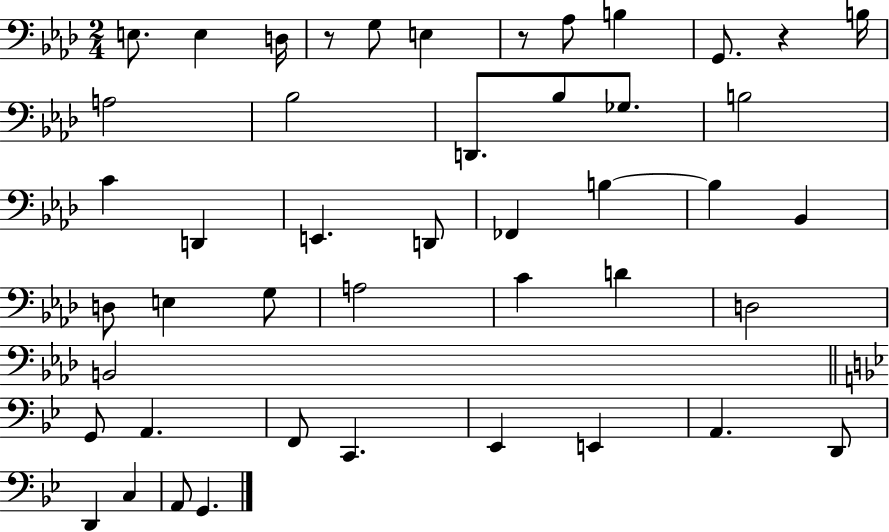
{
  \clef bass
  \numericTimeSignature
  \time 2/4
  \key aes \major
  e8. e4 d16 | r8 g8 e4 | r8 aes8 b4 | g,8. r4 b16 | \break a2 | bes2 | d,8. bes8 ges8. | b2 | \break c'4 d,4 | e,4. d,8 | fes,4 b4~ | b4 bes,4 | \break d8 e4 g8 | a2 | c'4 d'4 | d2 | \break b,2 | \bar "||" \break \key bes \major g,8 a,4. | f,8 c,4. | ees,4 e,4 | a,4. d,8 | \break d,4 c4 | a,8 g,4. | \bar "|."
}